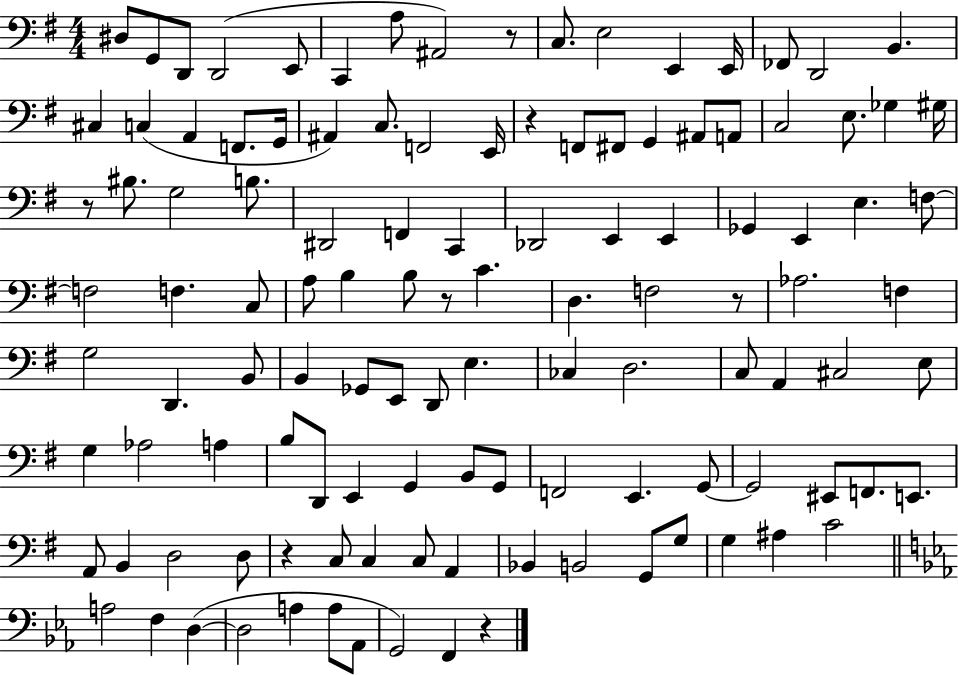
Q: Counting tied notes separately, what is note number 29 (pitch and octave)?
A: A2